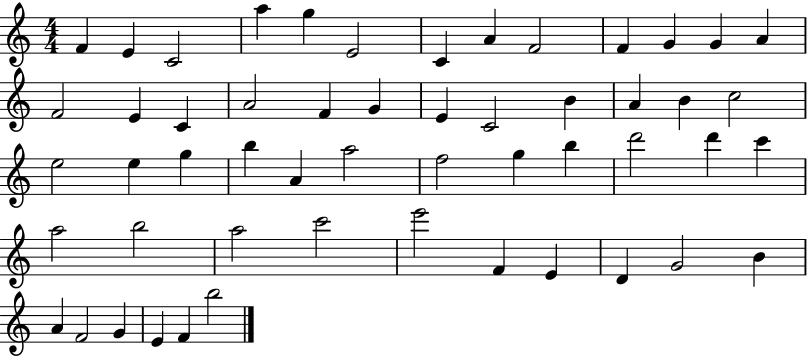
X:1
T:
M:4/4
L:1/8
K:C
F2 E2 C4 | a2 g2 E4 | C2 A2 F4 | F2 G2 G2 A2 |
F4 E2 C2 | A4 F2 G2 | E2 C4 B2 | A2 B2 c4 |
e4 e2 g2 | b2 A2 a4 | f4 g2 b2 | d'4 d'2 c'2 |
a4 b4 | a4 c'4 | e'4 F2 E2 | D2 G4 B2 |
A2 F4 G2 | E2 F2 b4 |]